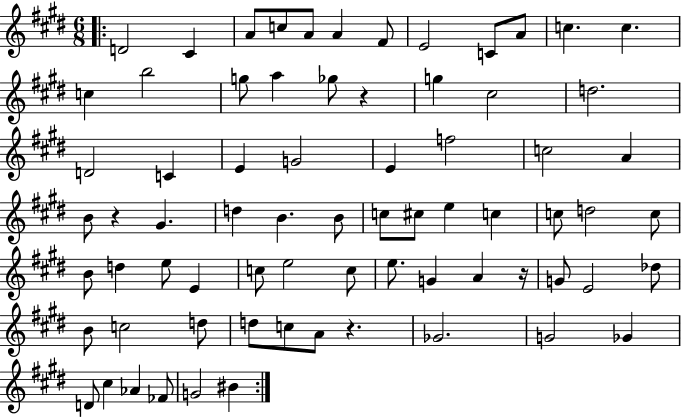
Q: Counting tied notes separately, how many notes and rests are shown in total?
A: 72